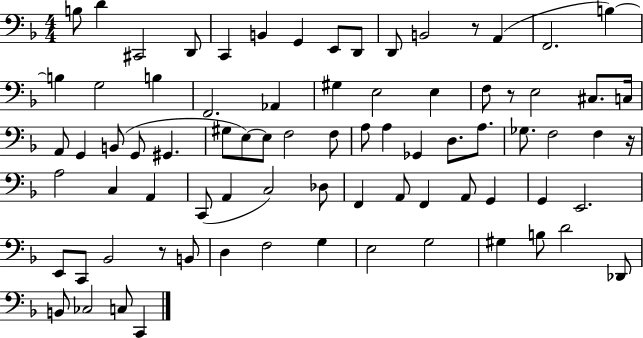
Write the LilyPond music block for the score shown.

{
  \clef bass
  \numericTimeSignature
  \time 4/4
  \key f \major
  b8 d'4 cis,2 d,8 | c,4 b,4 g,4 e,8 d,8 | d,8 b,2 r8 a,4( | f,2. b4~) | \break b4 g2 b4 | f,2. aes,4 | gis4 e2 e4 | f8 r8 e2 cis8. c16 | \break a,8 g,4 b,8( g,8 gis,4. | gis8 e8~) e8 f2 f8 | a8 a4 ges,4 d8. a8. | ges8. f2 f4 r16 | \break a2 c4 a,4 | c,8( a,4 c2) des8 | f,4 a,8 f,4 a,8 g,4 | g,4 e,2. | \break e,8 c,8 bes,2 r8 b,8 | d4 f2 g4 | e2 g2 | gis4 b8 d'2 des,8 | \break b,8 ces2 c8 c,4 | \bar "|."
}